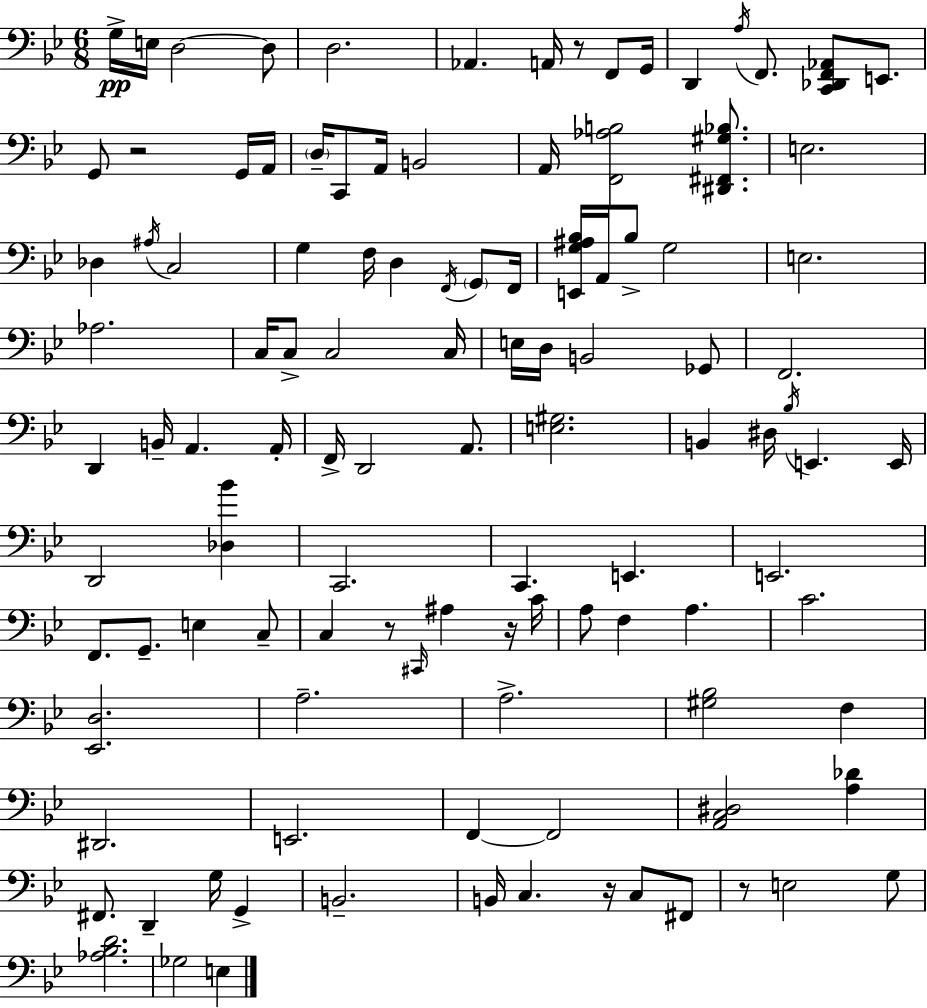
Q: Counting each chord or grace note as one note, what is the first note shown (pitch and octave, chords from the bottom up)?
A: G3